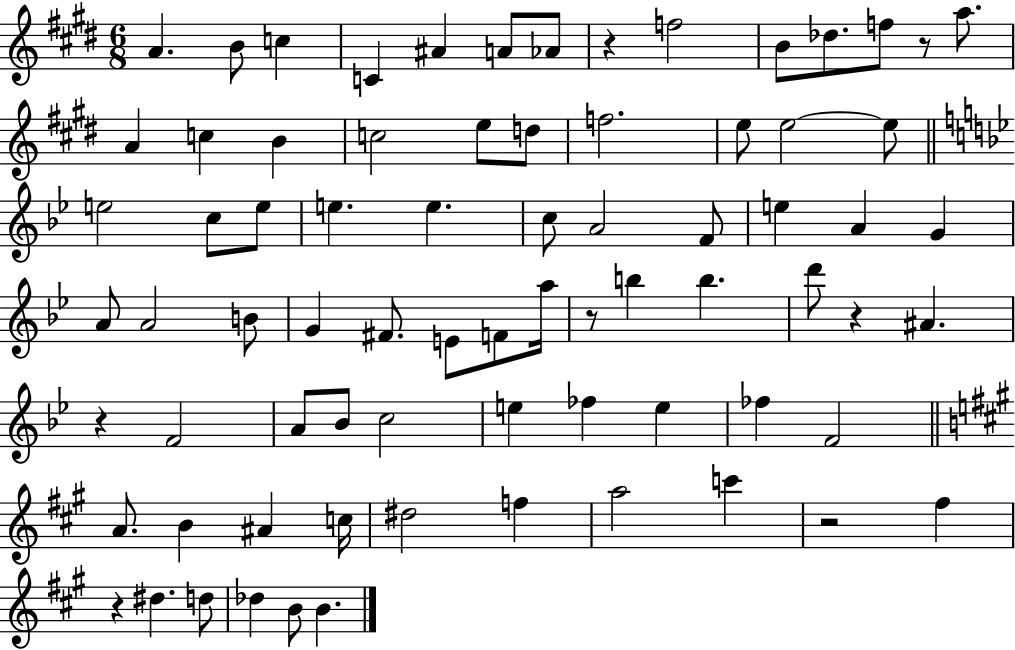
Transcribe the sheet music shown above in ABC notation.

X:1
T:
M:6/8
L:1/8
K:E
A3 B =c2 | =C2 ^A2 =A _A | z2 =f4 | B _d3/2 =f z a3/2 |
A2 =c2 B2 | =c4 e =d | =f6 | e e4- e ||
K:Bb
=e4 c =e | =e3 =e3 | c A4 F | =e2 A2 G2 |
A A4 =B | G2 ^F3/2 =E =F a/2 | z =b2 =b3 | d' z2 ^A3 |
z2 F4 | A B c4 | =e2 _f2 =e2 | _f2 =F4 ||
K:A
A3/2 B2 ^A2 =c/2 | ^d4 =f2 | a4 =c'2 | z4 f2 |
z2 ^d3 =d | _d2 B B3 |]